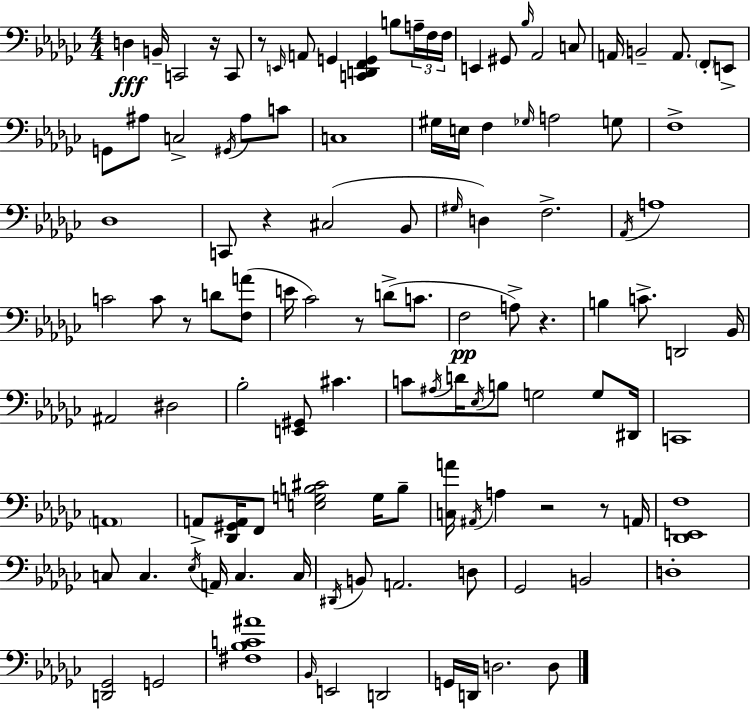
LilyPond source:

{
  \clef bass
  \numericTimeSignature
  \time 4/4
  \key ees \minor
  d4\fff b,16-- c,2 r16 c,8 | r8 \grace { e,16 } a,8 g,4 <c, d, f, g,>4 b8 \tuplet 3/2 { a16-- f16 f16 } | e,4 gis,8 \grace { bes16 } aes,2 c8 | a,16 b,2-- a,8. \parenthesize f,8-. e,8-> | \break g,8 ais8 c2-> \acciaccatura { gis,16 } ais8 c'8 | c1 | gis16 e16 f4 \grace { ges16 } a2 g8 | f1-> | \break des1 | c,8 r4 cis2( bes,8 | \grace { gis16 }) d4 f2.-> | \acciaccatura { aes,16 } a1 | \break c'2 c'8 r8 d'8 <f a'>8( | e'16 ces'2) r8 d'8->( c'8. | f2\pp a8->) r4. | b4 c'8.-> d,2 bes,16 | \break ais,2 dis2 | bes2-. <e, gis,>8 cis'4. | c'8 \acciaccatura { ais16 } d'16 \acciaccatura { ees16 } b8 g2 g8 dis,16 | c,1 | \break \parenthesize a,1 | a,8-> <des, gis, a,>16 f,8 <e g b cis'>2 g16 b8-- | <c a'>16 \acciaccatura { ais,16 } a4 r2 r8 a,16 | <des, e, f>1 | \break c8 c4. \acciaccatura { ees16 } a,16 c4. c16 | \acciaccatura { dis,16 } b,8 a,2. d8 | ges,2 b,2 | d1-. | \break <d, ges,>2 g,2 | <fis bes c' ais'>1 | \grace { bes,16 } e,2 d,2 | g,16 d,16 d2. d8 | \break \bar "|."
}